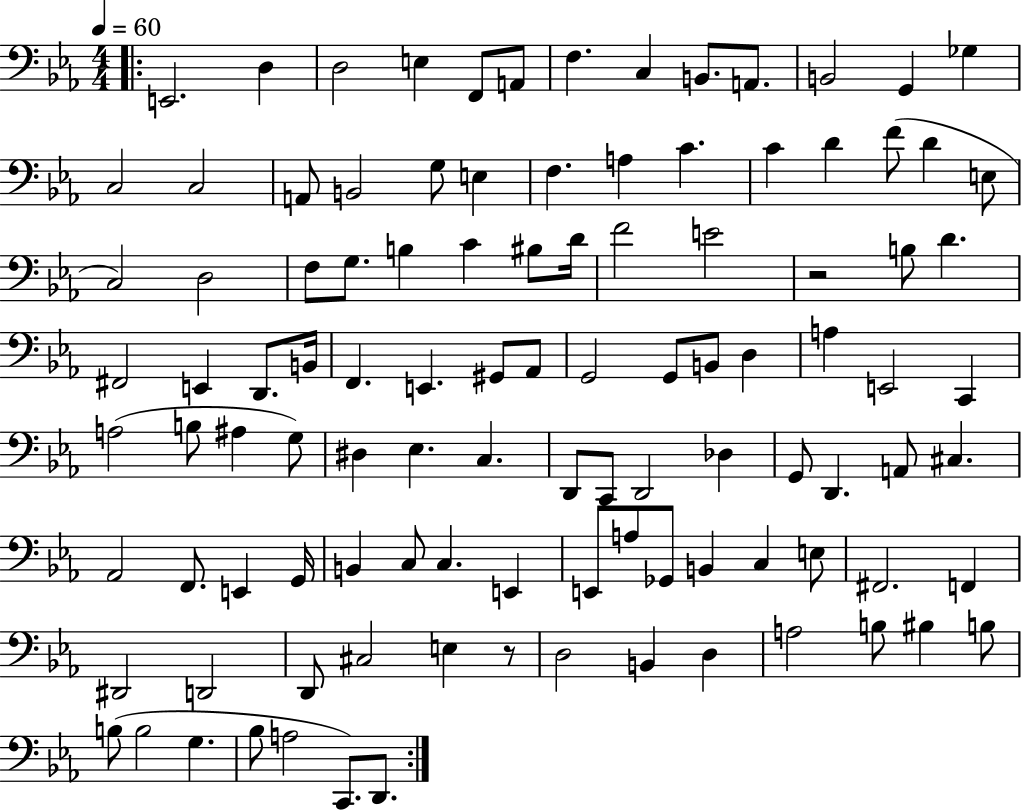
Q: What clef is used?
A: bass